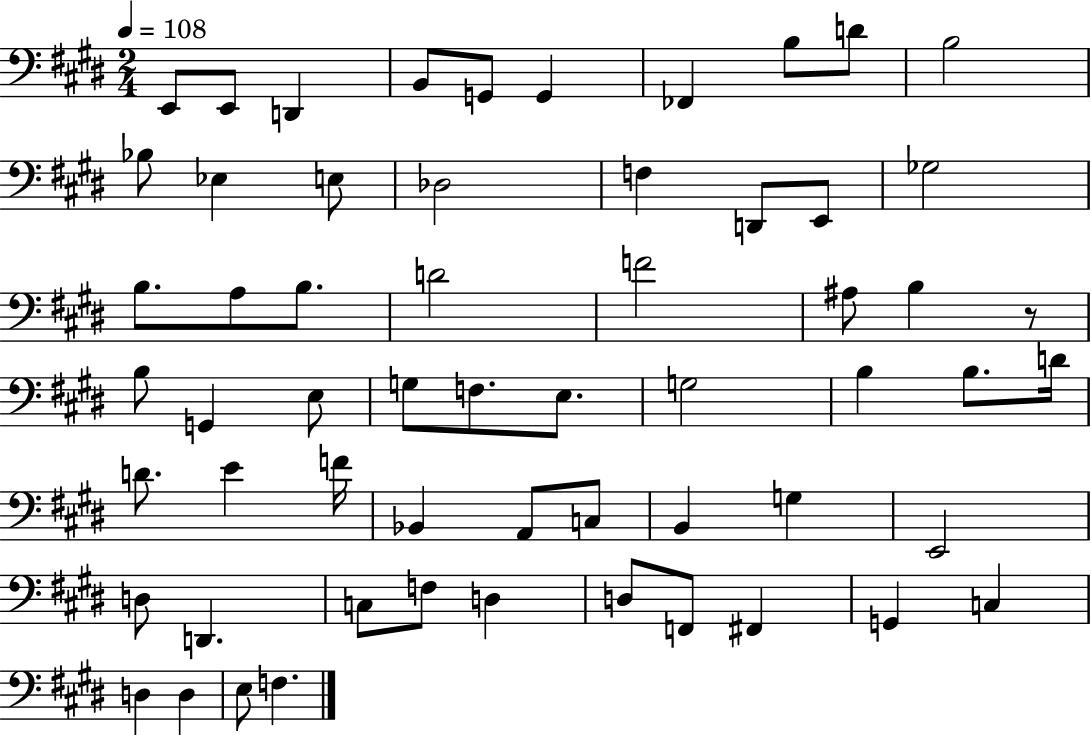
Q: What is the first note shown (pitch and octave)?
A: E2